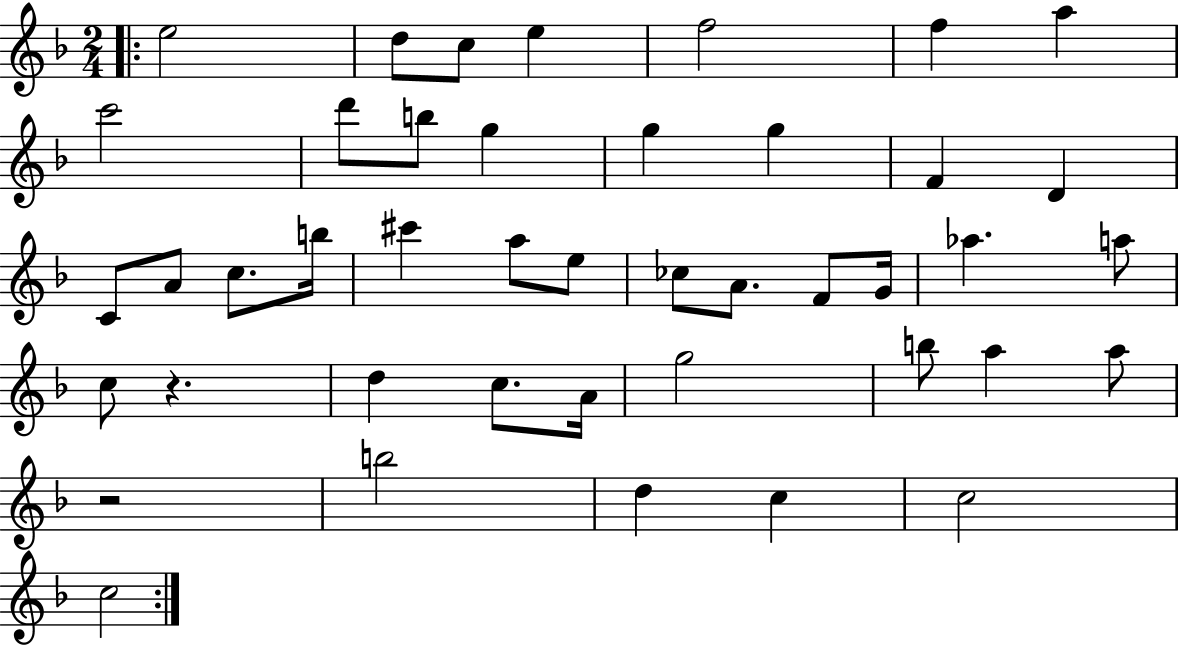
E5/h D5/e C5/e E5/q F5/h F5/q A5/q C6/h D6/e B5/e G5/q G5/q G5/q F4/q D4/q C4/e A4/e C5/e. B5/s C#6/q A5/e E5/e Cb5/e A4/e. F4/e G4/s Ab5/q. A5/e C5/e R/q. D5/q C5/e. A4/s G5/h B5/e A5/q A5/e R/h B5/h D5/q C5/q C5/h C5/h